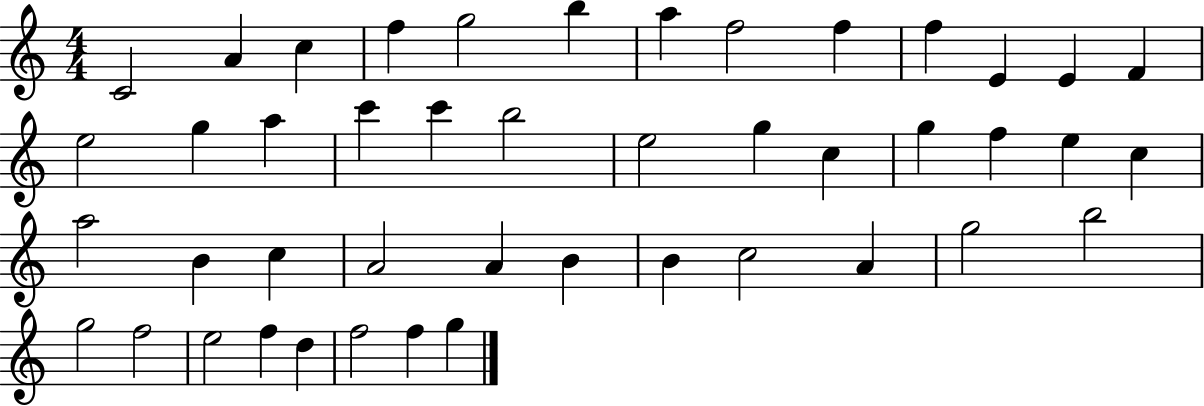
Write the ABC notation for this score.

X:1
T:
M:4/4
L:1/8
K:C
C4 A2 c2 | f2 g4 b2 | a2 f4 f2 | f2 E2 E2 F2 |
e4 g2 a2 | c'2 c'2 b4 | e4 g2 c2 | g2 f2 e2 c2 |
a4 B2 c2 | A4 A2 B2 | B2 c4 A2 | g4 b4 |
g4 f4 | e4 f2 d2 | f4 f2 g2 |]